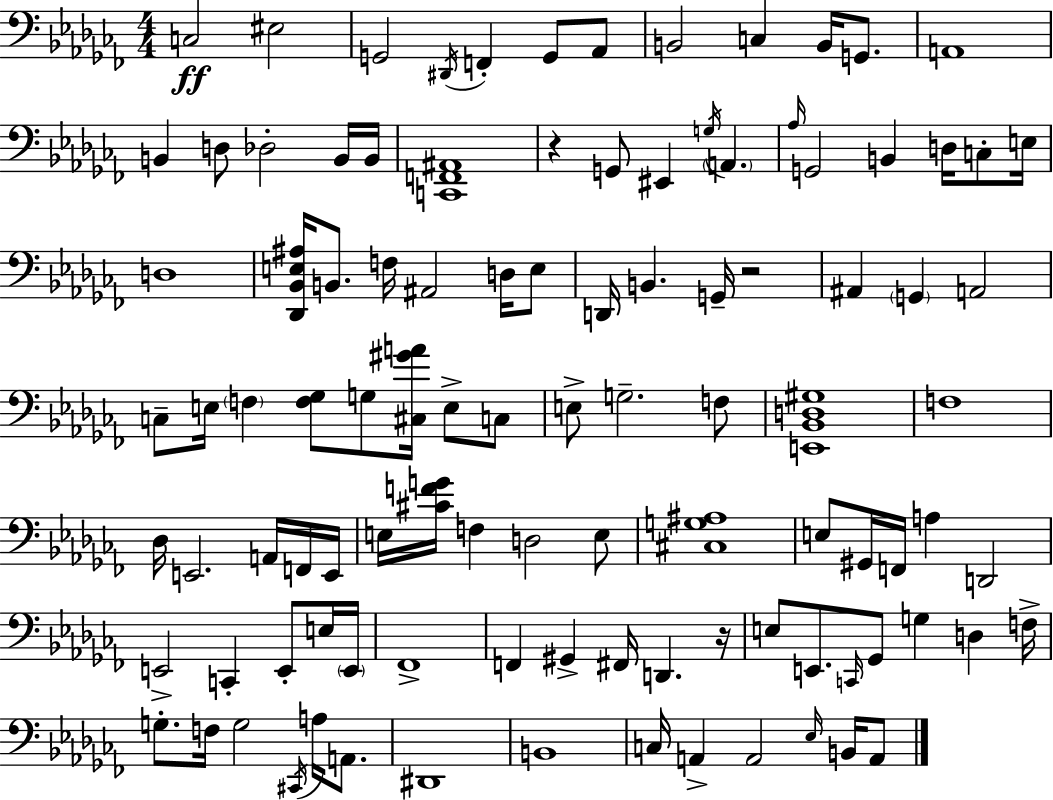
{
  \clef bass
  \numericTimeSignature
  \time 4/4
  \key aes \minor
  c2\ff eis2 | g,2 \acciaccatura { dis,16 } f,4-. g,8 aes,8 | b,2 c4 b,16 g,8. | a,1 | \break b,4 d8 des2-. b,16 b,16 | <c, f, ais,>1 | r4 g,8 eis,4 \acciaccatura { g16 } \parenthesize a,4. | \grace { aes16 } g,2 b,4 d16 c8-. e16 | \break d1 | <des, bes, e ais>16 b,8. f16 ais,2 d16 e8 | d,16 b,4. g,16-- r2 | ais,4 \parenthesize g,4 a,2 | \break c8-- e16 \parenthesize f4 <f ges>8 g8 <cis gis' a'>16 e8-> c8 | e8-> g2.-- f8 | <e, bes, d gis>1 | f1 | \break des16 e,2. a,16 f,16 e,16 | e16 <cis' f' g'>16 f4 d2 e8 | <cis g ais>1 | e8 gis,16 f,16 a4 d,2 | \break e,2-> c,4-. e,8-. e16 \parenthesize e,16 | fes,1-> | f,4 gis,4-> fis,16 d,4. r16 | e8 e,8. \grace { c,16 } ges,8 g4 d4 f16-> | \break g8.-. f16 g2 \acciaccatura { cis,16 } a16 a,8. | dis,1 | b,1 | c16 a,4-> a,2 \grace { ees16 } b,16 a,8 | \break \bar "|."
}